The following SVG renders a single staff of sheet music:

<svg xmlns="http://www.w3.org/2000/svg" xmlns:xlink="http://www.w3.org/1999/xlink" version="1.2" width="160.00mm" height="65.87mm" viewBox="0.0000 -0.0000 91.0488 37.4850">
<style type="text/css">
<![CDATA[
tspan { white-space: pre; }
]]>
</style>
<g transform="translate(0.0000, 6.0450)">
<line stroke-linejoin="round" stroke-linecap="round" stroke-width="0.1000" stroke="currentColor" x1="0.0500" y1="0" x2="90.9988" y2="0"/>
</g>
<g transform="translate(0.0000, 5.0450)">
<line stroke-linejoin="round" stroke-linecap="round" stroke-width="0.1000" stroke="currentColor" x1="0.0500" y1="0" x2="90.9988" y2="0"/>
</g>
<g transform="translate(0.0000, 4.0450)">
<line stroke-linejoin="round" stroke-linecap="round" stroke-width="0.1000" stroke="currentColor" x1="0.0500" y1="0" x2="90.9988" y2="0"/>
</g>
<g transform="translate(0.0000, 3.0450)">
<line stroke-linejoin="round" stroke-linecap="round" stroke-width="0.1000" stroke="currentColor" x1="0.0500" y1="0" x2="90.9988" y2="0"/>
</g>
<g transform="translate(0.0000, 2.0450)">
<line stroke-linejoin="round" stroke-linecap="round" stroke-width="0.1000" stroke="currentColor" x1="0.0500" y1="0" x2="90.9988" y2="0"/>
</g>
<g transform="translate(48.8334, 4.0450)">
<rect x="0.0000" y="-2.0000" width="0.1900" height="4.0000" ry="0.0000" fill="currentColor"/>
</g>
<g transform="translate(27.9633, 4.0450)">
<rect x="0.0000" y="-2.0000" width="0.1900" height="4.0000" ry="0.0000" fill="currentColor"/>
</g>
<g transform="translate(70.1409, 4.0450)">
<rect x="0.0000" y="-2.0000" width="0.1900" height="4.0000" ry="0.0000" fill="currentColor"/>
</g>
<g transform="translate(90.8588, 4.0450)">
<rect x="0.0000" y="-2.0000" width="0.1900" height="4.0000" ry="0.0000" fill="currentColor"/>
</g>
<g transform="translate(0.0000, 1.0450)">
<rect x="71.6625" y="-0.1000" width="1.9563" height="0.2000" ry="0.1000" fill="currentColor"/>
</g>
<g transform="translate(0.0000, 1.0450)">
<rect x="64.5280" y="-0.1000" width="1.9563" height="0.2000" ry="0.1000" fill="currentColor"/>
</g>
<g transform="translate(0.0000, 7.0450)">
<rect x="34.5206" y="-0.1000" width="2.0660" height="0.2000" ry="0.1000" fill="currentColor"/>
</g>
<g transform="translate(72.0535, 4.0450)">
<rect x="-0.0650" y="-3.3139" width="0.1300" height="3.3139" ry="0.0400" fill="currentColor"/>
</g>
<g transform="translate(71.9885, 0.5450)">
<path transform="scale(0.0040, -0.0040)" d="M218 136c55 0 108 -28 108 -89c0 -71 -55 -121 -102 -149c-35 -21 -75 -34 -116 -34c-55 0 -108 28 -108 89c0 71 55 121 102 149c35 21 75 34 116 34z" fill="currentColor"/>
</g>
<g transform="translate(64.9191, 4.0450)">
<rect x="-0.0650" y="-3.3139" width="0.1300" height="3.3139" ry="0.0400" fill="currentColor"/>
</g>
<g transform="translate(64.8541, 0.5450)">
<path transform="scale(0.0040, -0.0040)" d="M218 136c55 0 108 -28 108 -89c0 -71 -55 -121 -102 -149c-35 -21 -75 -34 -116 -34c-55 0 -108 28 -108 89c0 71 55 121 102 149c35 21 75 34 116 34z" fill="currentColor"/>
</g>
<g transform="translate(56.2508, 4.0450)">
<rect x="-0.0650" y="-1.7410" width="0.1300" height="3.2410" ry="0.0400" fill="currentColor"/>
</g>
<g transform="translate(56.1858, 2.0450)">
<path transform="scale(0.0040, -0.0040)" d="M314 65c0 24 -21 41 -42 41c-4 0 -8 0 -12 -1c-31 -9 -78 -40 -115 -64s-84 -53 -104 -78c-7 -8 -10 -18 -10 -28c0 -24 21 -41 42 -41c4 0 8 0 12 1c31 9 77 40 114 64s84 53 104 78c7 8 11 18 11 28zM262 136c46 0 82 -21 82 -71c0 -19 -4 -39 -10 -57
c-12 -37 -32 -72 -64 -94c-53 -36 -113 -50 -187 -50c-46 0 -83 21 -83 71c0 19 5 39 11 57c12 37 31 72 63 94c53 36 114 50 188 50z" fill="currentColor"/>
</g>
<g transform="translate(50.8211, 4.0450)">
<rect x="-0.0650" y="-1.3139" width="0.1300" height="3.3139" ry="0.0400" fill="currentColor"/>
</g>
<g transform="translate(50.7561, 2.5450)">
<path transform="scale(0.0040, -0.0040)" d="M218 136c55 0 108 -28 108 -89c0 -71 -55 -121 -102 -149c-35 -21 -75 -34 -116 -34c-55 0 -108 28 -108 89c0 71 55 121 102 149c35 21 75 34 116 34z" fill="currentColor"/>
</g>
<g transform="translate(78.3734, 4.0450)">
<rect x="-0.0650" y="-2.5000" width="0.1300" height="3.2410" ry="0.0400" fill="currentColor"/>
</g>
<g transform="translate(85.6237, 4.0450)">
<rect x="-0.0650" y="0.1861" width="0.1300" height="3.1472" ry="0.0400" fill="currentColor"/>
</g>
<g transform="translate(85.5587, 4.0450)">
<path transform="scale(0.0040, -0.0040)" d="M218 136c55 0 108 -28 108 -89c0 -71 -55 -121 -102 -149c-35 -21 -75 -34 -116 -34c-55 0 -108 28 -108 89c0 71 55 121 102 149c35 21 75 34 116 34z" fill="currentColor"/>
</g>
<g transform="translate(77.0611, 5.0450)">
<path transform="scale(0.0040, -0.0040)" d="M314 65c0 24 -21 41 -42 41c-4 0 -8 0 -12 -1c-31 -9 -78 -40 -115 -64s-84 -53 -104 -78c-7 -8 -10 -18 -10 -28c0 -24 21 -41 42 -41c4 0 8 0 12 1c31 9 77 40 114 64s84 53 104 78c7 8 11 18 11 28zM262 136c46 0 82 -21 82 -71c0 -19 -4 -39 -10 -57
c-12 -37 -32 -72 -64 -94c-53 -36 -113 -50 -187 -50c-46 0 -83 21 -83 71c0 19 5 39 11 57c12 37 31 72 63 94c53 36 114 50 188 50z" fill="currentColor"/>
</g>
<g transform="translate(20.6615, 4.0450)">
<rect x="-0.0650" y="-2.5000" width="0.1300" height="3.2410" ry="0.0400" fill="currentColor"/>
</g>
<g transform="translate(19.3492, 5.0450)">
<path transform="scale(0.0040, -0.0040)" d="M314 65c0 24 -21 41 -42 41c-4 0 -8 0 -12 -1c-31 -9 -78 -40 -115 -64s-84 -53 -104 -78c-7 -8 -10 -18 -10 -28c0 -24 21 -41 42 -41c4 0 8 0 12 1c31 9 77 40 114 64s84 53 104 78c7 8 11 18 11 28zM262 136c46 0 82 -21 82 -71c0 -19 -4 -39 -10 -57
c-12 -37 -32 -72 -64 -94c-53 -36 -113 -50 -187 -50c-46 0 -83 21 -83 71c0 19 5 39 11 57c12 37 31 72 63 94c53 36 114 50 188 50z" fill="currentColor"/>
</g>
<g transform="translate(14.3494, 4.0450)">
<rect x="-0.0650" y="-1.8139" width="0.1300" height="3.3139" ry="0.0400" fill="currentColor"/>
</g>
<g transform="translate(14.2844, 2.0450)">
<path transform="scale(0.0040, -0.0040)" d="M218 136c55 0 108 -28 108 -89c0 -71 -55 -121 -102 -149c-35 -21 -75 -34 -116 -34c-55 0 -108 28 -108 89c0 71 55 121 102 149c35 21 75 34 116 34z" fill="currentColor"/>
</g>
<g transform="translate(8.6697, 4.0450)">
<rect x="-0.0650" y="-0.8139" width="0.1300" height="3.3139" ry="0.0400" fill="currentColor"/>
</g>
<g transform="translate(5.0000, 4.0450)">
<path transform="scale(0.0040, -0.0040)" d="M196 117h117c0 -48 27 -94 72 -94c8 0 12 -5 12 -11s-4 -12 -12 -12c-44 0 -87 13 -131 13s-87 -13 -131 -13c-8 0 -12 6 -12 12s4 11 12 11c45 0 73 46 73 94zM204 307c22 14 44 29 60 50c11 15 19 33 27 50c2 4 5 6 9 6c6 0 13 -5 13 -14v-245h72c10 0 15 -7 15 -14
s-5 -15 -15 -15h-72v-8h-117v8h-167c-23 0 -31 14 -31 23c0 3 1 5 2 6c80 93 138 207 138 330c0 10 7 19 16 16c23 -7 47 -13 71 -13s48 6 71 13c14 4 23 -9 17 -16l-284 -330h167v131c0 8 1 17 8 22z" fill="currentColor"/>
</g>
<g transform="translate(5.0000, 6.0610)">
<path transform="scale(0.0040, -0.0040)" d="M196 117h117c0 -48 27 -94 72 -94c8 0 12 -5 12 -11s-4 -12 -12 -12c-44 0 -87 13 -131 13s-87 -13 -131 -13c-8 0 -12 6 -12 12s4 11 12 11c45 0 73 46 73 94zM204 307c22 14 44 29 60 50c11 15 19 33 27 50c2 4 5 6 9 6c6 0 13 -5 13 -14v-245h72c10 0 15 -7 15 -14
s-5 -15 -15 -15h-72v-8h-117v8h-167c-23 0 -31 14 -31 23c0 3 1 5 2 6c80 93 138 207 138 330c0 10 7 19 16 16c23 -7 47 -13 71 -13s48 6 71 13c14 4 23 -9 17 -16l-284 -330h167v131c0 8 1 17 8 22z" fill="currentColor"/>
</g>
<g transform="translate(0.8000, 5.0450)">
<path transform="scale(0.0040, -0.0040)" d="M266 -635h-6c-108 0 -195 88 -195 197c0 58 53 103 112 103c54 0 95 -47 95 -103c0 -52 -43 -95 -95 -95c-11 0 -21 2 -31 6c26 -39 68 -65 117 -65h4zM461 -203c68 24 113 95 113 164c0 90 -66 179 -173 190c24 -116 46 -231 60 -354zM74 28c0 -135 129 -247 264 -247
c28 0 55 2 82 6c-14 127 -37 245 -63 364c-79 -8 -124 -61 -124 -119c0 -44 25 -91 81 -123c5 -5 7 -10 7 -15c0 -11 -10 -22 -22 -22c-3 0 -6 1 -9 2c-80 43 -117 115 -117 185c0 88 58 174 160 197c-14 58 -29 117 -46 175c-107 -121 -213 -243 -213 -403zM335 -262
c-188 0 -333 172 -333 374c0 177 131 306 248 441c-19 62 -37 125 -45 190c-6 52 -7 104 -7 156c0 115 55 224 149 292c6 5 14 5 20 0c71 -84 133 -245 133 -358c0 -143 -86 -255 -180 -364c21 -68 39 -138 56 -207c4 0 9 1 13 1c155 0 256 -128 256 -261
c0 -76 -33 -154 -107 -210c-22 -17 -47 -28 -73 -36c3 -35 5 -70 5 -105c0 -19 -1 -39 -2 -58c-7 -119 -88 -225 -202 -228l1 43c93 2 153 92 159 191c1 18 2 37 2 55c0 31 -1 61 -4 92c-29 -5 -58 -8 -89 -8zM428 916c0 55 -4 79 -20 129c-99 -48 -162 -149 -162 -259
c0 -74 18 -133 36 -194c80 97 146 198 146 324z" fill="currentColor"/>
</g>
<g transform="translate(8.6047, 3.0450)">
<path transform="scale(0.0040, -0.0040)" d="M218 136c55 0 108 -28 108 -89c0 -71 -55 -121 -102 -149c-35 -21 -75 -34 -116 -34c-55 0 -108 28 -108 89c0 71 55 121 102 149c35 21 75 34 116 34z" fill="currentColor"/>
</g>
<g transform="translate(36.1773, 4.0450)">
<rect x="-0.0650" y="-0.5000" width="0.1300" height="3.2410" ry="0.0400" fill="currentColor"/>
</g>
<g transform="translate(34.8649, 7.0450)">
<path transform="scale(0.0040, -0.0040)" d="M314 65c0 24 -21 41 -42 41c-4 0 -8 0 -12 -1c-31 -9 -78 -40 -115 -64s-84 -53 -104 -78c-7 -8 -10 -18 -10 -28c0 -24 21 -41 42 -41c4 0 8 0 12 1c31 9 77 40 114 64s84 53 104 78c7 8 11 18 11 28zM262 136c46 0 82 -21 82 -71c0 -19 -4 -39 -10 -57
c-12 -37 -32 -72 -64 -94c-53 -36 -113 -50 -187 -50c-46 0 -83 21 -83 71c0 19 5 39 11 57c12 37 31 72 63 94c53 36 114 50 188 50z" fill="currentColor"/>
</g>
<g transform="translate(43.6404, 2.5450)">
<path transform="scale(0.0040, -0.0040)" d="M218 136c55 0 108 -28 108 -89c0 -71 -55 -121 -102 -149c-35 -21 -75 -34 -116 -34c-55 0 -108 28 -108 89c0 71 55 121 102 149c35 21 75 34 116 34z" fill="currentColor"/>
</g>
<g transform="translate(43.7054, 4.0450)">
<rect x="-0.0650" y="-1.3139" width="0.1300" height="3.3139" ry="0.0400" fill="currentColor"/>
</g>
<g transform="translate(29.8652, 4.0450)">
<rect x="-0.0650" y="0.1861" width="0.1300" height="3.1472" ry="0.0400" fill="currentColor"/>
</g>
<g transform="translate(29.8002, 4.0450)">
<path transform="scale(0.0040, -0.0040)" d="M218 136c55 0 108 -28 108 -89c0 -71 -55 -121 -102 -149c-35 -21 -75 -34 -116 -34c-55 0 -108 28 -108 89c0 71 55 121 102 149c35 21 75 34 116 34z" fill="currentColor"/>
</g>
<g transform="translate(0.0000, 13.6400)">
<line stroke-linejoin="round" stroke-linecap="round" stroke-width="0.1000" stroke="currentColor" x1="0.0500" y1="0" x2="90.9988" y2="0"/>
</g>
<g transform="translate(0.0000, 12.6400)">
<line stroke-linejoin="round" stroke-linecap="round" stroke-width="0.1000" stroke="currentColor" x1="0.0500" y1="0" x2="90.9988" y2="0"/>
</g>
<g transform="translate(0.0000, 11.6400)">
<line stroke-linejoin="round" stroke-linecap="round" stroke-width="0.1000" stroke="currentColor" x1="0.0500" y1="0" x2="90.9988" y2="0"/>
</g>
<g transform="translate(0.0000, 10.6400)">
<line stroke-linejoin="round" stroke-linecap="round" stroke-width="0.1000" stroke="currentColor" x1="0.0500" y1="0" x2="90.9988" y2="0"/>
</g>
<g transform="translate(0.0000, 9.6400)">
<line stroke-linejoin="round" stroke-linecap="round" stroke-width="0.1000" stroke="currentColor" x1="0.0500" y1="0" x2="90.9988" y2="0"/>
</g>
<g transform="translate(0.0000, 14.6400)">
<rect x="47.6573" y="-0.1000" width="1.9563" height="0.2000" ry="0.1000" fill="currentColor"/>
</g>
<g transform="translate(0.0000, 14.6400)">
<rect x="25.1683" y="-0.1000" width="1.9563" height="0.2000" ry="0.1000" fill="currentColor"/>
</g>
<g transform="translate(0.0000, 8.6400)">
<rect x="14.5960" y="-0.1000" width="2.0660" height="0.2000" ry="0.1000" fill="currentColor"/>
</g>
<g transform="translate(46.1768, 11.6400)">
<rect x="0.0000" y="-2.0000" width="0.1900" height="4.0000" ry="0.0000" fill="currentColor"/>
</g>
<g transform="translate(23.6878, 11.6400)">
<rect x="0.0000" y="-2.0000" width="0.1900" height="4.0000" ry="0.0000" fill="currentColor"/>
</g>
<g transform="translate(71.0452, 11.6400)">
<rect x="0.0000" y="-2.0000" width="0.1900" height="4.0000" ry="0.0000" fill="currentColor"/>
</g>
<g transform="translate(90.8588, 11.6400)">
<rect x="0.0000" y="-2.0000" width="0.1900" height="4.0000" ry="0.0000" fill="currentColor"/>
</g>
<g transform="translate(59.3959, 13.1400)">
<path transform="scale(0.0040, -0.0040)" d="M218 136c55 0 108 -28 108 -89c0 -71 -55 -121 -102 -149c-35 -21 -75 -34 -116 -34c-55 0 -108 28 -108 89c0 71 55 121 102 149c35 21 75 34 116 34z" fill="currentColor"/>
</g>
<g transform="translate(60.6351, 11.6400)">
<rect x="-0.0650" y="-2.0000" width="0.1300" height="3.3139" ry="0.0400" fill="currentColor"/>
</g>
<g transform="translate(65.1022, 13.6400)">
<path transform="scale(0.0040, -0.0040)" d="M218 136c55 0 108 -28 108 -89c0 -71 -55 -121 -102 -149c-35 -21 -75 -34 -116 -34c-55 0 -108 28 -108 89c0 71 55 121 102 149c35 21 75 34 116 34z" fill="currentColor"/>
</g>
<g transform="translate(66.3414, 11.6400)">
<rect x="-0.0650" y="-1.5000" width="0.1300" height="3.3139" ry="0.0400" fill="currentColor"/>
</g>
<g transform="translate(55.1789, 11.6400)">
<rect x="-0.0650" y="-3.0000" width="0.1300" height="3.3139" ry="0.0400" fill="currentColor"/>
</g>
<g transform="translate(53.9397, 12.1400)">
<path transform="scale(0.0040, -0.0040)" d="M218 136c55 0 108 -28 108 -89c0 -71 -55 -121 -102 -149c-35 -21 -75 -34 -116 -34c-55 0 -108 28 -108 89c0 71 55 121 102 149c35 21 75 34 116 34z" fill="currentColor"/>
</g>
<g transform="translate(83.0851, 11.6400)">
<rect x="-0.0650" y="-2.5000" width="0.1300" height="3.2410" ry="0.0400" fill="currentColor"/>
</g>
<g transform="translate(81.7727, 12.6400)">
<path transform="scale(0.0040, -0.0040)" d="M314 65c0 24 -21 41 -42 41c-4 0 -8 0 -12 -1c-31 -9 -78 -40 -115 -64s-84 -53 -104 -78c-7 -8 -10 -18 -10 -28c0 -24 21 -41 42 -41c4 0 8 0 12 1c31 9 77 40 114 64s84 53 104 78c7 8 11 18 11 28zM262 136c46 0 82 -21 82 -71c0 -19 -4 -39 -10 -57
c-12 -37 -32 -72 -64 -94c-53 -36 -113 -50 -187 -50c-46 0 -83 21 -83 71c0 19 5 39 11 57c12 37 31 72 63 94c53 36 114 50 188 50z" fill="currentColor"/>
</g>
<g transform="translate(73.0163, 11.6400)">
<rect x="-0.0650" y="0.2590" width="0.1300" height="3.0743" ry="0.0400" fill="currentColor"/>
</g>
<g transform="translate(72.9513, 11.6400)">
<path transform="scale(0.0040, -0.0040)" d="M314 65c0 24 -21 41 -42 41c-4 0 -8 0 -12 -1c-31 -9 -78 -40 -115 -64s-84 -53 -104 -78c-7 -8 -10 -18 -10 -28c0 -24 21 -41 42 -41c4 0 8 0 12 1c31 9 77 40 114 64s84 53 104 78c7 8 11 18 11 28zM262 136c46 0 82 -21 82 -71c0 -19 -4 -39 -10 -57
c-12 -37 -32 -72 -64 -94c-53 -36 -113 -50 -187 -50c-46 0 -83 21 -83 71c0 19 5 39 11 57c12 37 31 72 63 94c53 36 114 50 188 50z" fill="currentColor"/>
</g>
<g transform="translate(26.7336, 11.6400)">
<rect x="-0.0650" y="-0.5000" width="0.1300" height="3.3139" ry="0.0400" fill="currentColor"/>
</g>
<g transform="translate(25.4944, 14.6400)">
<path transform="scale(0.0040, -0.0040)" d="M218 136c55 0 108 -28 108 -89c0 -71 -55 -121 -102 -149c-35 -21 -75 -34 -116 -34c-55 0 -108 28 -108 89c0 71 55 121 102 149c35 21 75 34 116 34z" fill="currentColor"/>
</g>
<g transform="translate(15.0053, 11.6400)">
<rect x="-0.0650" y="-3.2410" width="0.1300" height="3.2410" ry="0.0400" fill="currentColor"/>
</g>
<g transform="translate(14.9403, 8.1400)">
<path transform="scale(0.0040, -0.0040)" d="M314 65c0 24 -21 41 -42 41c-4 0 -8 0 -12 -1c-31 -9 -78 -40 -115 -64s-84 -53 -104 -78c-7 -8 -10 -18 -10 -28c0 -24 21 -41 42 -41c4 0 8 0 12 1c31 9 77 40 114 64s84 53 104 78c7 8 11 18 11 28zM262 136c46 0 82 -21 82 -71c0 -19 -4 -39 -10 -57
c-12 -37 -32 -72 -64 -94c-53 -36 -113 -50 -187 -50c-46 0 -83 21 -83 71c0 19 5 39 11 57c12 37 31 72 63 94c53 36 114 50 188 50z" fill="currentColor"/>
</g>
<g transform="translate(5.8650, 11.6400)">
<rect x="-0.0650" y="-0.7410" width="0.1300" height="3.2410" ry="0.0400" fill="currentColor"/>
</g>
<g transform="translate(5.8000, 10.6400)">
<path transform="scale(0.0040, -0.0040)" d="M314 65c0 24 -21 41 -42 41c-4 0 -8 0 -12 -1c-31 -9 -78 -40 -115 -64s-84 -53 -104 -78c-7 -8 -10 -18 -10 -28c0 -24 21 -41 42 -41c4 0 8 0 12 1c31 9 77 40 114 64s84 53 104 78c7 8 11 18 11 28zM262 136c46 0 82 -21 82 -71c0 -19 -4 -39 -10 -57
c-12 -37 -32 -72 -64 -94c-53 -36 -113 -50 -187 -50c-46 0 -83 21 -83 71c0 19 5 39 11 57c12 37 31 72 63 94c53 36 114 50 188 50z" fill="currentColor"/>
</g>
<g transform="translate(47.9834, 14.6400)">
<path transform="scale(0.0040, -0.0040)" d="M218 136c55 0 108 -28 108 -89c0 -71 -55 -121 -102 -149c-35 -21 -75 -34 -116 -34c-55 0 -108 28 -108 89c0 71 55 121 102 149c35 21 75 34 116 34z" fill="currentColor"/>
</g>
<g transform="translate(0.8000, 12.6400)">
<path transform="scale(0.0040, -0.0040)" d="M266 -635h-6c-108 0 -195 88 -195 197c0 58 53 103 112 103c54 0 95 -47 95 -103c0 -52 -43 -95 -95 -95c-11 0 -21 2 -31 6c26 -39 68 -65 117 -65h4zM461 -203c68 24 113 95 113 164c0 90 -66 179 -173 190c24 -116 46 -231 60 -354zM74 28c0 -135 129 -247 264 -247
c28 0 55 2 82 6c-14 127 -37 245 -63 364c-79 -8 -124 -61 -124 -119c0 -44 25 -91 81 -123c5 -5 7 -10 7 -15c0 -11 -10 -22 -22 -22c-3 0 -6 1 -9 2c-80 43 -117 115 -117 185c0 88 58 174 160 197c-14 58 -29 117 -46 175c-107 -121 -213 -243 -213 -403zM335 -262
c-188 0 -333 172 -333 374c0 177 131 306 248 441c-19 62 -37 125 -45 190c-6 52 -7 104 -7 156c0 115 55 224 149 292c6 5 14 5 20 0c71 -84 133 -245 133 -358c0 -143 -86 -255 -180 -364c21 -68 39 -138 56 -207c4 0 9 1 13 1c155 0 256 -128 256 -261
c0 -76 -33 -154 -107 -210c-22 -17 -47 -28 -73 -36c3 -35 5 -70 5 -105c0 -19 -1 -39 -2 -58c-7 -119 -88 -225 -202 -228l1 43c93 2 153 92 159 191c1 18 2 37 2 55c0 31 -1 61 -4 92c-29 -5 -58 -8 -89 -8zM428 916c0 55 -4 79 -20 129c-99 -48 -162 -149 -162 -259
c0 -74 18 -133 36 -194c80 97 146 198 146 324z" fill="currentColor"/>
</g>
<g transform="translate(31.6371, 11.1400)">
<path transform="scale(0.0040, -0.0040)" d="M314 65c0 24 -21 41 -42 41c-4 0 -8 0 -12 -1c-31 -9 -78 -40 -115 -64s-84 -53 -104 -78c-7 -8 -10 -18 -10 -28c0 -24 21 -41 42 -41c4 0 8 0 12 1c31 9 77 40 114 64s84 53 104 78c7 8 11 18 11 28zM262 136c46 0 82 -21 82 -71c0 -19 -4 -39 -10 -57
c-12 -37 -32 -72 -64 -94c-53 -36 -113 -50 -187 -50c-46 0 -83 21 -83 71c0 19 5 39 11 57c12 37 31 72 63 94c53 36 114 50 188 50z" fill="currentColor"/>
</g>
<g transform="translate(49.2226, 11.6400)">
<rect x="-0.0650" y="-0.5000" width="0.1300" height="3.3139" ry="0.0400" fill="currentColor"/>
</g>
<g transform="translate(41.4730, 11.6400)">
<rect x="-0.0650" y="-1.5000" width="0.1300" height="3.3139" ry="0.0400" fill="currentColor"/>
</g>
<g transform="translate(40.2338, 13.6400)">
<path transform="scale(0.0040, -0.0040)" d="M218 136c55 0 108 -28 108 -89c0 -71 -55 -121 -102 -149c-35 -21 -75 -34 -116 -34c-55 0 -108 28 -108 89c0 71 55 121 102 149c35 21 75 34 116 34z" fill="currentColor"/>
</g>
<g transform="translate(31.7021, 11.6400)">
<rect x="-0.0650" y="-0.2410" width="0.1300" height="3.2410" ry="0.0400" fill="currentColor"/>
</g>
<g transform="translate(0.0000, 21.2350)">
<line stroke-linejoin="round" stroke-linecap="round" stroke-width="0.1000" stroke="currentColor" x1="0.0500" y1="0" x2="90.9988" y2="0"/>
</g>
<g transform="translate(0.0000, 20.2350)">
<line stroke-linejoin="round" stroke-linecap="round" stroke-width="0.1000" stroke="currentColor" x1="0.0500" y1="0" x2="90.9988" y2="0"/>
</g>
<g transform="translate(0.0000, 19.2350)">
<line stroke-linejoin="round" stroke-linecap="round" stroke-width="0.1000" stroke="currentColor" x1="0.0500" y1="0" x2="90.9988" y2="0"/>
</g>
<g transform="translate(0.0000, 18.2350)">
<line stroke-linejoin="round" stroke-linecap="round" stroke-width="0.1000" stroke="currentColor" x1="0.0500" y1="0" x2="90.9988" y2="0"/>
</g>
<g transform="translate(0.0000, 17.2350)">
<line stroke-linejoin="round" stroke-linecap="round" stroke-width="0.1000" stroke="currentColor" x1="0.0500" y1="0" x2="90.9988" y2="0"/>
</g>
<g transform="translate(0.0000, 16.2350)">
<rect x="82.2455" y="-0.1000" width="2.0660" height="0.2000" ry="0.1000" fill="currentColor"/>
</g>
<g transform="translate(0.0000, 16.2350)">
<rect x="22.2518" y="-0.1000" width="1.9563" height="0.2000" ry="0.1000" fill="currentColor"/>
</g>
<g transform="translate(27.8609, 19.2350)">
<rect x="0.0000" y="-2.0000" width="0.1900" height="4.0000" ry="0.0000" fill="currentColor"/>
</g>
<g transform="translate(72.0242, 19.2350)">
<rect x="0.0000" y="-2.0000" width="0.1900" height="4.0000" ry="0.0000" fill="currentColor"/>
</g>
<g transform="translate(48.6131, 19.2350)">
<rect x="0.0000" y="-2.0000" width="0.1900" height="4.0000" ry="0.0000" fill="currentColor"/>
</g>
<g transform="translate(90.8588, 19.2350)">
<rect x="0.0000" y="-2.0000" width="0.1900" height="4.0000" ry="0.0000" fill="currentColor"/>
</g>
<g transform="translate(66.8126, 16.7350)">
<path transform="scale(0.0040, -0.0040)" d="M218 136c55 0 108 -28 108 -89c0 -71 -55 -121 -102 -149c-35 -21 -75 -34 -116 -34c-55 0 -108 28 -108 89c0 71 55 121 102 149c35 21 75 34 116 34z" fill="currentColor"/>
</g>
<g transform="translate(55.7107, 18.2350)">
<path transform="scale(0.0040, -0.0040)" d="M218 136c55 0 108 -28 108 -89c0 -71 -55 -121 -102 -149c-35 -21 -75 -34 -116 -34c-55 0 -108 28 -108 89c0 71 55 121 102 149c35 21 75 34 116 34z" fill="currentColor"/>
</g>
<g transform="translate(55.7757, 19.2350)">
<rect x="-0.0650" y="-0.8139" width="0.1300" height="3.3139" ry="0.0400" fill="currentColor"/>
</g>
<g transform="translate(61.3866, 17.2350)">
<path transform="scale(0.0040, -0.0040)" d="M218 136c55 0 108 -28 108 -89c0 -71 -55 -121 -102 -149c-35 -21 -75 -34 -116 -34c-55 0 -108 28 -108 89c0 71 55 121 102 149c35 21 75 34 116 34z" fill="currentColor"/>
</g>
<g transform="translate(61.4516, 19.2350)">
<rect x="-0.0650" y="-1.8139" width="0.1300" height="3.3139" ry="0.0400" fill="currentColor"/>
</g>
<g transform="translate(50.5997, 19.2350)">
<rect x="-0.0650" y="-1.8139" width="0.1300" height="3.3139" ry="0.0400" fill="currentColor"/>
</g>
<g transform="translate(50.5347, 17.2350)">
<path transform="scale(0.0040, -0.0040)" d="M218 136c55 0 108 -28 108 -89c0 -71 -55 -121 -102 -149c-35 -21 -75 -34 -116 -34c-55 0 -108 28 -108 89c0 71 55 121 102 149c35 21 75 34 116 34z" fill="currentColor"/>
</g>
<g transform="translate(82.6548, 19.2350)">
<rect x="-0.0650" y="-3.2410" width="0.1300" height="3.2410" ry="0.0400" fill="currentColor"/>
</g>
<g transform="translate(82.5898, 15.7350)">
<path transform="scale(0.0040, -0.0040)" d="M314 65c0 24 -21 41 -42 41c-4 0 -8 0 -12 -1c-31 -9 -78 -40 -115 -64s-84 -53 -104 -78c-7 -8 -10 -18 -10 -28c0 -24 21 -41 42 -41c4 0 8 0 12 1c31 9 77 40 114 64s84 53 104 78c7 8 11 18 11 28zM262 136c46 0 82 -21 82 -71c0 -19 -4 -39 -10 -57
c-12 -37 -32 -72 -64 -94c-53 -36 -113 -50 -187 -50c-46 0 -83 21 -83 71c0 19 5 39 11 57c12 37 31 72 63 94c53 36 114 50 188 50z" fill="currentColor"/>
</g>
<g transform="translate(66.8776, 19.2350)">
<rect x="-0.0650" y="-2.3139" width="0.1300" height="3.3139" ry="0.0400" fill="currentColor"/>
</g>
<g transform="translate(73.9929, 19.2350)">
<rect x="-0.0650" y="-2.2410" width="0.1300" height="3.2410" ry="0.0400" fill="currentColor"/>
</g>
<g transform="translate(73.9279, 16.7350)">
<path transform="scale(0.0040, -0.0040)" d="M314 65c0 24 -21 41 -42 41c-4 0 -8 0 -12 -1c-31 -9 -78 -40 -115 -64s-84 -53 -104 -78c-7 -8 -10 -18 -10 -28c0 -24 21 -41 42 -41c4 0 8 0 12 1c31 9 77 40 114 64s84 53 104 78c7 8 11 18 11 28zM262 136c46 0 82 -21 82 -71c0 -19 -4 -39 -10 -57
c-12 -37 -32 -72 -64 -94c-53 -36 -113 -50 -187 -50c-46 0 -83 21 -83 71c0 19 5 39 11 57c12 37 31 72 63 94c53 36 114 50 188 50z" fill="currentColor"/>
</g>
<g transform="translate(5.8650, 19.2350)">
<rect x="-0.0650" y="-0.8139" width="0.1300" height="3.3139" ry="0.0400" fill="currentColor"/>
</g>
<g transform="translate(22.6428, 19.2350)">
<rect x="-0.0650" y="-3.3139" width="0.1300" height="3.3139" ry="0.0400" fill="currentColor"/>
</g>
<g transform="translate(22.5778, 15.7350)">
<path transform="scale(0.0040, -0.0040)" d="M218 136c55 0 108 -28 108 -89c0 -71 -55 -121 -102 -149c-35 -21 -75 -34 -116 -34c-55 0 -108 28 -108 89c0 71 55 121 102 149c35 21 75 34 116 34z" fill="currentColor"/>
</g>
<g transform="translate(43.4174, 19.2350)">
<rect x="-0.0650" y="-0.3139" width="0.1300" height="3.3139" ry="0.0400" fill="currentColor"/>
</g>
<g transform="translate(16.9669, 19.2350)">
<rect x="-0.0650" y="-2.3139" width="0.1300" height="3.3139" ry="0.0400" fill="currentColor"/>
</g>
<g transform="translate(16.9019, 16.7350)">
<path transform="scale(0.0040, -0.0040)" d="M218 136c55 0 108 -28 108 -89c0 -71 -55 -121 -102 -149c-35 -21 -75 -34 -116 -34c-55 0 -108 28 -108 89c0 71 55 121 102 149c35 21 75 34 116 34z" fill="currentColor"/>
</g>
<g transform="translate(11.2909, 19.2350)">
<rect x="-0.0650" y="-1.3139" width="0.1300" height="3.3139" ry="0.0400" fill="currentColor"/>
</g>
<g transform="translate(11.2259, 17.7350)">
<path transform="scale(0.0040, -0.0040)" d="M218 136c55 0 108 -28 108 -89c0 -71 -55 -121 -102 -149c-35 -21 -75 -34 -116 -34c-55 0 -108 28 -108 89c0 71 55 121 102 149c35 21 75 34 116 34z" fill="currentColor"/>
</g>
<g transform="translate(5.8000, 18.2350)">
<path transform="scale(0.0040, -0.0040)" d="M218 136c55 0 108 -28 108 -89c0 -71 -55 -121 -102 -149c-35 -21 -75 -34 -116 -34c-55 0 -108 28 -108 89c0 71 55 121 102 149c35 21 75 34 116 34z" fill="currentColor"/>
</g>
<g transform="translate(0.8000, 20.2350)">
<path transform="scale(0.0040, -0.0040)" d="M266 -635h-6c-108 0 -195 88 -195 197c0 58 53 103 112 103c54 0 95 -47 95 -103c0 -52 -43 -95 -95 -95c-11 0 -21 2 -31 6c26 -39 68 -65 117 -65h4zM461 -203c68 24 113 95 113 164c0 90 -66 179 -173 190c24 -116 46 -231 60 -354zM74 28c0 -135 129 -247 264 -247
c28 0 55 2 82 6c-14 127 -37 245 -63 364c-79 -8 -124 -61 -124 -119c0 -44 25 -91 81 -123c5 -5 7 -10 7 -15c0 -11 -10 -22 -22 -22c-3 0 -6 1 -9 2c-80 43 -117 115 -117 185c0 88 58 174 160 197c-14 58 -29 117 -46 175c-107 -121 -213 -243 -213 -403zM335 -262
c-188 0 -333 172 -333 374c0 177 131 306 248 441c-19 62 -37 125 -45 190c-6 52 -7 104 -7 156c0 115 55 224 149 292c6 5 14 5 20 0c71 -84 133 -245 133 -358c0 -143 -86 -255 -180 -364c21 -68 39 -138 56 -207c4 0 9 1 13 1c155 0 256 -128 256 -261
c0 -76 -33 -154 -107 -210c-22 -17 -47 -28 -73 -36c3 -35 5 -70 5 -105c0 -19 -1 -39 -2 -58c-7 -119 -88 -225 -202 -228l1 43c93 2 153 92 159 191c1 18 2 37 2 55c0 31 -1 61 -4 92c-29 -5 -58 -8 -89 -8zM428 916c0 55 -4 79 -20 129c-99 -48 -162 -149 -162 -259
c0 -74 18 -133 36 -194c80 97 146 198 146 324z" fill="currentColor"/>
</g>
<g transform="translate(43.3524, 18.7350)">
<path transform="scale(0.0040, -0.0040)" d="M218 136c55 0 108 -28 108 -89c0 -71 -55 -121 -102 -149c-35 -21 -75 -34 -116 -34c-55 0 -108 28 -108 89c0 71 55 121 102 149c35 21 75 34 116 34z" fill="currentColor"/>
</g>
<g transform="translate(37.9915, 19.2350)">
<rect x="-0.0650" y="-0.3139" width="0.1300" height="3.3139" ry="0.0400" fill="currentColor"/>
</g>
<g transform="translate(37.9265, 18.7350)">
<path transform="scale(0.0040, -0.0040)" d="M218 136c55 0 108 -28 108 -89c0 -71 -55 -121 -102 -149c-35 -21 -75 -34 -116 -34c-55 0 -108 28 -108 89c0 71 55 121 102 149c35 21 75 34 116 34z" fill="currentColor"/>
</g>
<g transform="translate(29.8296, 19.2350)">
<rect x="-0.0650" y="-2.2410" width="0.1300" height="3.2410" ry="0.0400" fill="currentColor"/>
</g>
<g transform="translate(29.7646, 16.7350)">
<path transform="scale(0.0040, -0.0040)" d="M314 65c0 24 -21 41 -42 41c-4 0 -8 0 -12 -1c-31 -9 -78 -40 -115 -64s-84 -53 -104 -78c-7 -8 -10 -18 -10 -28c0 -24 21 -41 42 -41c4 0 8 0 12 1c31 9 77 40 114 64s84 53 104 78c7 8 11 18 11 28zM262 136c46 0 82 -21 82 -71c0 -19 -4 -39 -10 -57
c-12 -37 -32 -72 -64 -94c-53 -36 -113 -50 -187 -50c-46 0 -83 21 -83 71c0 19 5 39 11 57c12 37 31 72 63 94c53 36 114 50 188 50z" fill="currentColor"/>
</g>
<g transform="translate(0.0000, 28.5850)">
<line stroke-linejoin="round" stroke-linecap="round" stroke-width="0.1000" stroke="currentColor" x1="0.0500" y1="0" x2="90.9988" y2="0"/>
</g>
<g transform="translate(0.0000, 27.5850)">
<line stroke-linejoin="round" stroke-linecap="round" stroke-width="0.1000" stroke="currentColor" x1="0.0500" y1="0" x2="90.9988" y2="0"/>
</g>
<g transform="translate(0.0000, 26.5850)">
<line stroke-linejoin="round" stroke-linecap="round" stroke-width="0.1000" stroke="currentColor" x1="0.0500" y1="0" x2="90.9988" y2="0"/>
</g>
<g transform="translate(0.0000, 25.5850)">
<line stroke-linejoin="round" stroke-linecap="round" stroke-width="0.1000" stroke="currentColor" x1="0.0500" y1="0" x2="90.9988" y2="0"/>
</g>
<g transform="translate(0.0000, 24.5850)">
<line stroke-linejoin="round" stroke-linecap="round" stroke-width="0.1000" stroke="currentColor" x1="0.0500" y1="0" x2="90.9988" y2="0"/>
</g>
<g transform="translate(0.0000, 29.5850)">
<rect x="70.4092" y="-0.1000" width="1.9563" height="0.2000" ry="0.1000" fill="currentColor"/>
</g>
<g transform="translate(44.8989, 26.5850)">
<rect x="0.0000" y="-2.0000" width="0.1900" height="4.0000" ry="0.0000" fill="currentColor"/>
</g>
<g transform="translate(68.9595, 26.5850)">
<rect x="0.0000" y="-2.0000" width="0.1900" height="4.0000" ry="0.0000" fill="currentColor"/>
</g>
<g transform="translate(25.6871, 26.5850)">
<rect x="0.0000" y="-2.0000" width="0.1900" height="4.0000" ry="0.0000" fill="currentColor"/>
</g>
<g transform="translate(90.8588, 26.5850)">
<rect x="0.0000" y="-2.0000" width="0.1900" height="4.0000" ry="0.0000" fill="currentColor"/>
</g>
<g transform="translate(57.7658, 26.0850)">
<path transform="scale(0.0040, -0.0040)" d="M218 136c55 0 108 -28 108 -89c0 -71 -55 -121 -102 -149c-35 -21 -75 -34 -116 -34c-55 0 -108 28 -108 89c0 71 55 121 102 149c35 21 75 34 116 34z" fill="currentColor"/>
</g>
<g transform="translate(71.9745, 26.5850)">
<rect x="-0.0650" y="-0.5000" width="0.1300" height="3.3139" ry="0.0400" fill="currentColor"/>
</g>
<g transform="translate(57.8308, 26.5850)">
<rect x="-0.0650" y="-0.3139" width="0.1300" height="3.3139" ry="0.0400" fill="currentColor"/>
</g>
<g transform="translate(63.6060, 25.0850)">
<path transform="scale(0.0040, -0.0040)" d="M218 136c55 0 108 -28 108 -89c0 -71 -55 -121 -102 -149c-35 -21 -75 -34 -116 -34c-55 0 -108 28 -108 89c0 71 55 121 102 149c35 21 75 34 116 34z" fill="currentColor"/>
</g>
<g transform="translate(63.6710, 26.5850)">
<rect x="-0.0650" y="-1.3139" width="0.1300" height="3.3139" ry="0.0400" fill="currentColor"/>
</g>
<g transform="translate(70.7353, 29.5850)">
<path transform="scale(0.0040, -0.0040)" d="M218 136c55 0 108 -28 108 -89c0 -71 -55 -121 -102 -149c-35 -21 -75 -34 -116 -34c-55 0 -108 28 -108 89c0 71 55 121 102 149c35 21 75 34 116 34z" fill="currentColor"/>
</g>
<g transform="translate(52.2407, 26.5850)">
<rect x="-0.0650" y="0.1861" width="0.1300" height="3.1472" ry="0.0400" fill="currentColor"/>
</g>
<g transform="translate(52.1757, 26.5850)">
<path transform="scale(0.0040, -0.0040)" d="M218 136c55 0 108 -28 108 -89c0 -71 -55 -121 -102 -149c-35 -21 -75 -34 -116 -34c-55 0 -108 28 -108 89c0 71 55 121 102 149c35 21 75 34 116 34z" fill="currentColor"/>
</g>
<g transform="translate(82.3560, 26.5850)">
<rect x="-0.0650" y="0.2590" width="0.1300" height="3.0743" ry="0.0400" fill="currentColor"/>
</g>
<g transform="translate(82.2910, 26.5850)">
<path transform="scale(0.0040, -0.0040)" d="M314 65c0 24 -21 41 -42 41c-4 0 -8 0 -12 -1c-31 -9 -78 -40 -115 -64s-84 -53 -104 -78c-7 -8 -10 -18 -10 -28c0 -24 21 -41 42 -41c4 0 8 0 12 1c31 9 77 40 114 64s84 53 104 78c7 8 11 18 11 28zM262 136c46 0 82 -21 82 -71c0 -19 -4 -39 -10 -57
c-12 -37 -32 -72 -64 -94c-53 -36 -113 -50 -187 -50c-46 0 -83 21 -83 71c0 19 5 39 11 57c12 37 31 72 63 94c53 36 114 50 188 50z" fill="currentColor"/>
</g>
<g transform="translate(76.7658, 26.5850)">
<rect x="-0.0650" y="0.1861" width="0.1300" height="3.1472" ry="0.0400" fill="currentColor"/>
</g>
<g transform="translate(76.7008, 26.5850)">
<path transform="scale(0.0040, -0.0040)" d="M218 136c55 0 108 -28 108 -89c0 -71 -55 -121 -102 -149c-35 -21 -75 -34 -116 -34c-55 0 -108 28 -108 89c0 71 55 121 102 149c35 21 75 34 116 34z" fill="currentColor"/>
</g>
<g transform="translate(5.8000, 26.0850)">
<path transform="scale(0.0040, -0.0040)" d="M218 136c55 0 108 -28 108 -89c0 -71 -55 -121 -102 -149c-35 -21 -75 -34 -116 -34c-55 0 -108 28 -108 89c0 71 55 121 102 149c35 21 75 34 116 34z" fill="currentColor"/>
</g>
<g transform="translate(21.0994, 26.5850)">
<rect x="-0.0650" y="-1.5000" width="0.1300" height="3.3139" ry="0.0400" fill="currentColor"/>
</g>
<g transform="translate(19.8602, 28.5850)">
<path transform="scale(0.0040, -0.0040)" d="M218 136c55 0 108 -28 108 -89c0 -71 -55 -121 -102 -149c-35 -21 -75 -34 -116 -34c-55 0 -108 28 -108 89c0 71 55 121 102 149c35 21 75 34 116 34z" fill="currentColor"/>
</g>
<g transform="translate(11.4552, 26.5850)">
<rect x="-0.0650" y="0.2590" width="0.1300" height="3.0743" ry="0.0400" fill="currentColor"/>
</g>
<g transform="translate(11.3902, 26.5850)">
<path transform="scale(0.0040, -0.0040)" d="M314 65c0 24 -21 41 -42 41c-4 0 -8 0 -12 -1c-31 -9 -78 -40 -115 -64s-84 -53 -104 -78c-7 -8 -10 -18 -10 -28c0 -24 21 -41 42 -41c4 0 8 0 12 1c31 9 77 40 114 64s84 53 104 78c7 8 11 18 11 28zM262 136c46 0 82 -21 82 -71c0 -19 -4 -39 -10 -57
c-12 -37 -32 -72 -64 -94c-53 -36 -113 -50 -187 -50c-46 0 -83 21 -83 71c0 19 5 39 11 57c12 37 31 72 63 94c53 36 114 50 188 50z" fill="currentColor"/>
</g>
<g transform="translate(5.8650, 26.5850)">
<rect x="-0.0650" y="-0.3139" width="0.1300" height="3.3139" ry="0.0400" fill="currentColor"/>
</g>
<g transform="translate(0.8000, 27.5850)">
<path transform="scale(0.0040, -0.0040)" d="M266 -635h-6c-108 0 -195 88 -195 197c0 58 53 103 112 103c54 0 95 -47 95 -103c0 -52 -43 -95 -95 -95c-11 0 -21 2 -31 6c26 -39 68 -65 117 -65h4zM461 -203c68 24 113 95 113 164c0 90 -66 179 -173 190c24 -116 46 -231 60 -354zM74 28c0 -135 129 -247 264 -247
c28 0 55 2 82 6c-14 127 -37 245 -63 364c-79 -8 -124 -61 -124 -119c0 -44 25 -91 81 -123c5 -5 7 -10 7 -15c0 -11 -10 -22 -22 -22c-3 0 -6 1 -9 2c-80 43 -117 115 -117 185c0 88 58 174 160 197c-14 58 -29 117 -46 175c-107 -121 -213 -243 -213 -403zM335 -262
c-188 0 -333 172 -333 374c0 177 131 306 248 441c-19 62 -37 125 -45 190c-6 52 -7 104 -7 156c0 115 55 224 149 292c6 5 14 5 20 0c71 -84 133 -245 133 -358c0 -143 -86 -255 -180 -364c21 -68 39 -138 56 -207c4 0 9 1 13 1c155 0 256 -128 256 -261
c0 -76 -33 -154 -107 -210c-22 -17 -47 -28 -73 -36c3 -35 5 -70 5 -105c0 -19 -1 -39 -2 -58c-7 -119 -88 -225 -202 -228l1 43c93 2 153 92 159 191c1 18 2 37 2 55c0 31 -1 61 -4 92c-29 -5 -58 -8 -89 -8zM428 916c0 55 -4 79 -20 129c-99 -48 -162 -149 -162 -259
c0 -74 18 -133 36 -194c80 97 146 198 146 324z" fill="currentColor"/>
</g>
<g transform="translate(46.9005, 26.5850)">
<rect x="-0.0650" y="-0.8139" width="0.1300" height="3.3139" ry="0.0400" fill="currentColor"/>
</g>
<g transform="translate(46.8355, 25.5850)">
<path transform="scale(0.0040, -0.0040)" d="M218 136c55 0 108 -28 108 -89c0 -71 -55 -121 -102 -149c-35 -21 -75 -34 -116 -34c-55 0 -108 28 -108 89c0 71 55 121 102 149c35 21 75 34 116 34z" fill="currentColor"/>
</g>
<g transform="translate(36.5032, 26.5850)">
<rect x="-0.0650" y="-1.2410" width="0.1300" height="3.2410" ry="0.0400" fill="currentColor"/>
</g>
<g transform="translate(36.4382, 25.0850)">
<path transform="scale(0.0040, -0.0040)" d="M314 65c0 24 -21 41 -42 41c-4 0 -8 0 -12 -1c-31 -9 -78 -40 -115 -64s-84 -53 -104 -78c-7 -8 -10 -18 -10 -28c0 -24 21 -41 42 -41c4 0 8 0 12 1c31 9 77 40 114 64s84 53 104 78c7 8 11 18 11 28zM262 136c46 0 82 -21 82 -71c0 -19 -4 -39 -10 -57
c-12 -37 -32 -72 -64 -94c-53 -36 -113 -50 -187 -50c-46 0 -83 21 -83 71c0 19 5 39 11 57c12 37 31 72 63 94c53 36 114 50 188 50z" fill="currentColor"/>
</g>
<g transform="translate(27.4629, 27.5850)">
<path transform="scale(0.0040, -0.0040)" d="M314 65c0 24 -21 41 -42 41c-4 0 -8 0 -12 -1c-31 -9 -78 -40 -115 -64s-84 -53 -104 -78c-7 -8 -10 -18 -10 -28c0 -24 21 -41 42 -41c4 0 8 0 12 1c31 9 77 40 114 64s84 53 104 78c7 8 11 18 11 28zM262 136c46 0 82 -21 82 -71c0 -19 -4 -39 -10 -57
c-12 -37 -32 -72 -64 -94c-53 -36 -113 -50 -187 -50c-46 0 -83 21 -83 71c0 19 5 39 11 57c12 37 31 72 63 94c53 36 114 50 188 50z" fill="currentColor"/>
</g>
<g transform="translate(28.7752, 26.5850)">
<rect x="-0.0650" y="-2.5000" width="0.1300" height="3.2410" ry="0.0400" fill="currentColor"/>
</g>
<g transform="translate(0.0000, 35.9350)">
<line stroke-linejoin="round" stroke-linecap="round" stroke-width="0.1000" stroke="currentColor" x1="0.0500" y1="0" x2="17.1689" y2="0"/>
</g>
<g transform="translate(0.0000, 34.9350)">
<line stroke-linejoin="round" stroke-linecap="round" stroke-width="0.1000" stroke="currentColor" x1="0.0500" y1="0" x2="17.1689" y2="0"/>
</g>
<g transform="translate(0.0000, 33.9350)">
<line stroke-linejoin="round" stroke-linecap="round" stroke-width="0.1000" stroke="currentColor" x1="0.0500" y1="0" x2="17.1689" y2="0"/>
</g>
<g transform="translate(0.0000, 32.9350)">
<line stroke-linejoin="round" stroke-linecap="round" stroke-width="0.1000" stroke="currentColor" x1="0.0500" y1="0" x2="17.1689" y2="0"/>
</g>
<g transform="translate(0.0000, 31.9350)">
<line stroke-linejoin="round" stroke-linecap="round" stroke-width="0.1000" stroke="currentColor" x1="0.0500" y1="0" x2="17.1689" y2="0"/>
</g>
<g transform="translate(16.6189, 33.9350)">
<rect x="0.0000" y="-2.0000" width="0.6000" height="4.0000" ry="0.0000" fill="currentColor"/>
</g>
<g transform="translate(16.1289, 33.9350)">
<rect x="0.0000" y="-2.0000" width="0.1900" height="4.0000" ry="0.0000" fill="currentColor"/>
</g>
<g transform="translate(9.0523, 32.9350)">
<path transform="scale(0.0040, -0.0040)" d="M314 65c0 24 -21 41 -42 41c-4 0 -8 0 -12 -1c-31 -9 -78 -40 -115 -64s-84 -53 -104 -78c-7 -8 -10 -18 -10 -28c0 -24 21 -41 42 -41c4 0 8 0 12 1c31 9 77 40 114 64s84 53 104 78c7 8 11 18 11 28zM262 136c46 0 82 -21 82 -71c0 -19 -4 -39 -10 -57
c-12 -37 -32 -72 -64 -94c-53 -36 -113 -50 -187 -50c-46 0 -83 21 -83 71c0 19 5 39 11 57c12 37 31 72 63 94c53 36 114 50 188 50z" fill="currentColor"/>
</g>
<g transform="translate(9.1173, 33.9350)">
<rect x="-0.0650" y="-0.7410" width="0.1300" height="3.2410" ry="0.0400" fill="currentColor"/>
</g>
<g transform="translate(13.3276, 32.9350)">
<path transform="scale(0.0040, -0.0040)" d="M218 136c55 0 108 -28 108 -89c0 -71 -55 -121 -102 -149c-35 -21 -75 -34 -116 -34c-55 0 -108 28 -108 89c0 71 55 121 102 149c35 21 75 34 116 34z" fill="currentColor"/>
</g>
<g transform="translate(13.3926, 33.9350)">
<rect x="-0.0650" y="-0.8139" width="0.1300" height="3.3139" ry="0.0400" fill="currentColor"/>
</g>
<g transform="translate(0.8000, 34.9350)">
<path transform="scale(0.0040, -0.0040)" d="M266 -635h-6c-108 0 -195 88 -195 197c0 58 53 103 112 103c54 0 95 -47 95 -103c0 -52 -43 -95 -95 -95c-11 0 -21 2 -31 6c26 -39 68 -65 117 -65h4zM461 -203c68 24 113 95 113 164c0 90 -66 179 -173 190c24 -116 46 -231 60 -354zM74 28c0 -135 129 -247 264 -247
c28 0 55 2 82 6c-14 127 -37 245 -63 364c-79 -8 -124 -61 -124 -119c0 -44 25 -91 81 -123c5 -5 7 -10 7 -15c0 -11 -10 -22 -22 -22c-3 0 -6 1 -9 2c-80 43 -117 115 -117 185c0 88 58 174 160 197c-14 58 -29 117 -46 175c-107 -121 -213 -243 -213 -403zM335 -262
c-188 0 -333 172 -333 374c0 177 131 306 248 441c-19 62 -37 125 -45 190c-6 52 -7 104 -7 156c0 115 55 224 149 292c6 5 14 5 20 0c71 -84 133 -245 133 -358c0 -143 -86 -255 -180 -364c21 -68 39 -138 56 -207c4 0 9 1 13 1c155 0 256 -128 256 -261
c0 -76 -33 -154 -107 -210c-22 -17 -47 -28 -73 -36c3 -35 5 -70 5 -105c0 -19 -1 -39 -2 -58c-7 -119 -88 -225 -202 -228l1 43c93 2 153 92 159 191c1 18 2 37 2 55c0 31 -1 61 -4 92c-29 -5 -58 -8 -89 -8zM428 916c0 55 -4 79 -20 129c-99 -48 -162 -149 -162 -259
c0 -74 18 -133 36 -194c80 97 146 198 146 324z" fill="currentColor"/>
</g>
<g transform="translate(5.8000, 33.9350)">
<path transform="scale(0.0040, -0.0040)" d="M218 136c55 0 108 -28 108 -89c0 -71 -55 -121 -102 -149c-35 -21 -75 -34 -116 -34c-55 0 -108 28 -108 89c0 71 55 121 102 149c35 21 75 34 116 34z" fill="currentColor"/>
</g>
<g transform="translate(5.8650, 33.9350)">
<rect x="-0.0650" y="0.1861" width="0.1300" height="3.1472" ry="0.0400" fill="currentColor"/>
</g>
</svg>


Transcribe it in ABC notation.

X:1
T:
M:4/4
L:1/8
K:C
d2 f2 G4 | B2 C4 e2 | e2 f4 b2 | b2 G4 B2 |
d4 b4 | C2 c4 E2 | C2 A2 F2 E2 | B4 G4 |
d2 e2 g2 b2 | g4 c2 c2 | f2 d2 f2 g2 | g4 b4 |
c2 B4 E2 | G4 e4 | d2 B2 c2 e2 | C2 B2 B4 |
B2 d4 d2 |]